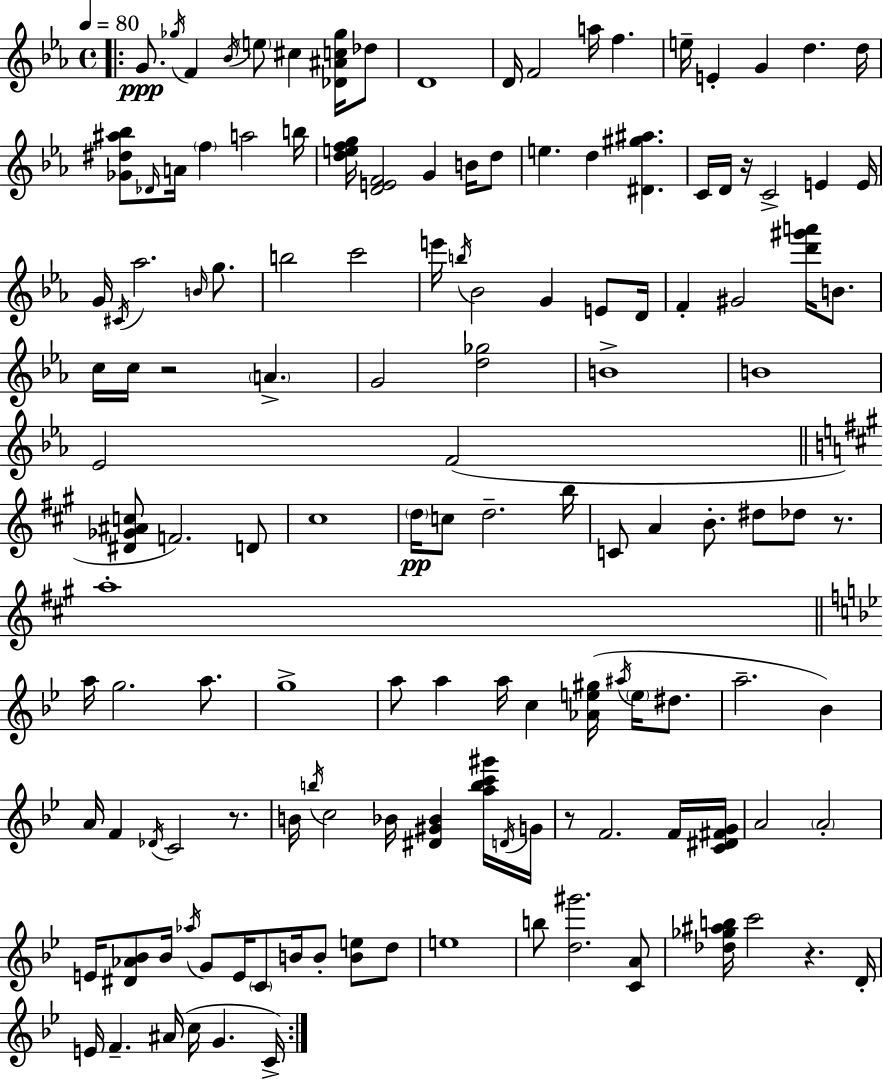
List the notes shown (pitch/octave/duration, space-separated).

G4/e. {Gb5/s} F4/q {Bb4/s} E5/e C#5/q [Db4,A#4,C5,Gb5]/s Db5/e D4/w D4/s F4/h A5/s F5/q. E5/s E4/q G4/q D5/q. D5/s [Gb4,D#5,A#5,Bb5]/e {Db4/s} A4/s F5/q A5/h B5/s [D5,E5,F5,G5]/s [D4,E4,F4]/h G4/q B4/s D5/e E5/q. D5/q [D#4,G#5,A#5]/q. C4/s D4/s R/s C4/h E4/q E4/s G4/s {C#4/s} Ab5/h. {B4/s} G5/e. B5/h C6/h E6/s {B5/s} Bb4/h G4/q E4/e D4/s F4/q G#4/h [D6,G#6,A6]/s B4/e. C5/s C5/s R/h A4/q. G4/h [D5,Gb5]/h B4/w B4/w Eb4/h F4/h [D#4,Gb4,A#4,C5]/e F4/h. D4/e C#5/w D5/s C5/e D5/h. B5/s C4/e A4/q B4/e. D#5/e Db5/e R/e. A5/w A5/s G5/h. A5/e. G5/w A5/e A5/q A5/s C5/q [Ab4,E5,G#5]/s {A#5/s} E5/s D#5/e. A5/h. Bb4/q A4/s F4/q {Db4/s} C4/h R/e. B4/s {B5/s} C5/h Bb4/s [D#4,G#4,Bb4]/q [A5,B5,C6,G#6]/s {D4/s} G4/s R/e F4/h. F4/s [C4,D#4,F#4,G4]/s A4/h A4/h E4/s [D#4,Ab4,Bb4]/e Bb4/s {Ab5/s} G4/e E4/s C4/e B4/s B4/e [B4,E5]/e D5/e E5/w B5/e [D5,G#6]/h. [C4,A4]/e [Db5,Gb5,A#5,B5]/s C6/h R/q. D4/s E4/s F4/q. A#4/s C5/s G4/q. C4/s